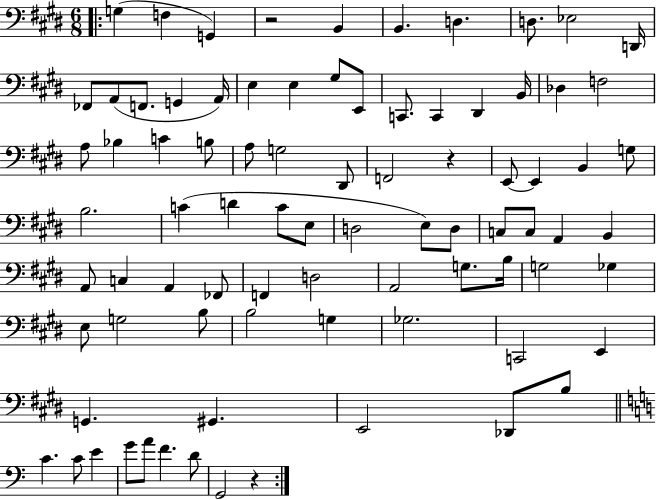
X:1
T:
M:6/8
L:1/8
K:E clef=bass
|: (=G,2 =F,2 =G,,2) | z4 B,,2 | B,,3 =D,3 | =D,3/2 _E,4 =D,,/2 |
_F,, (A,, =F,,3/2 =G,,2 A,,/2) | E,2 E,2 G, E,, | =C,,3/2 =C,,2 D,,2 B,,/2 | _D,2 =F,4 |
A, _B,2 =C2 =B, | A, =G,4 D,, | =F,,4 z2 | E,,- E,,2 B,,2 =G, |
B,6 | (=C2 =D2 =C E, | =D,4 E,) =D, | =C, =C, A,,2 B,,2 |
A,, =C,2 A,,2 _F,, | =F,,2 =D,4 | A,,4 =G,3/2 B,/2 | =G,4 _G,2 |
E, =G,4 B, | B,4 =G,2 | _G,6 | =C,,4 E,,2 |
=G,,3 ^G,,3 | E,,4 _D,, B, ||
K:C clef=bass
C3 C E2 | G A F3 D | G,,4 z2 :|